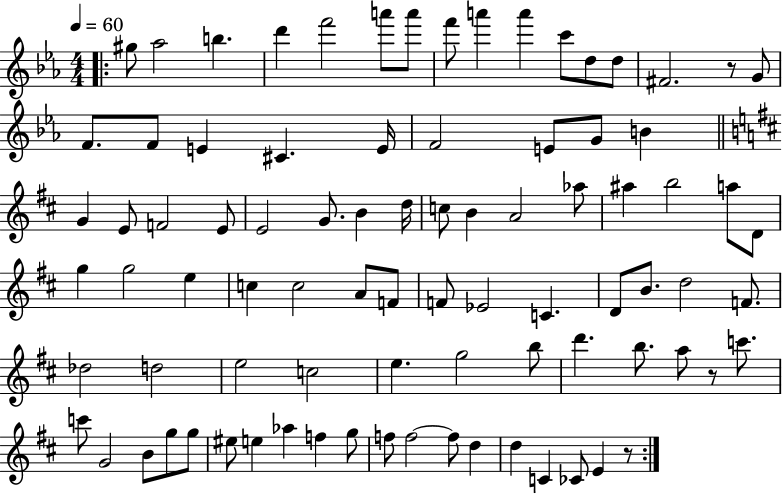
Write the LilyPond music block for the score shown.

{
  \clef treble
  \numericTimeSignature
  \time 4/4
  \key ees \major
  \tempo 4 = 60
  \repeat volta 2 { \bar ".|:" gis''8 aes''2 b''4. | d'''4 f'''2 a'''8 a'''8 | f'''8 a'''4 a'''4 c'''8 d''8 d''8 | fis'2. r8 g'8 | \break f'8. f'8 e'4 cis'4. e'16 | f'2 e'8 g'8 b'4 | \bar "||" \break \key b \minor g'4 e'8 f'2 e'8 | e'2 g'8. b'4 d''16 | c''8 b'4 a'2 aes''8 | ais''4 b''2 a''8 d'8 | \break g''4 g''2 e''4 | c''4 c''2 a'8 f'8 | f'8 ees'2 c'4. | d'8 b'8. d''2 f'8. | \break des''2 d''2 | e''2 c''2 | e''4. g''2 b''8 | d'''4. b''8. a''8 r8 c'''8. | \break c'''8 g'2 b'8 g''8 g''8 | eis''8 e''4 aes''4 f''4 g''8 | f''8 f''2~ f''8 d''4 | d''4 c'4 ces'8 e'4 r8 | \break }
}